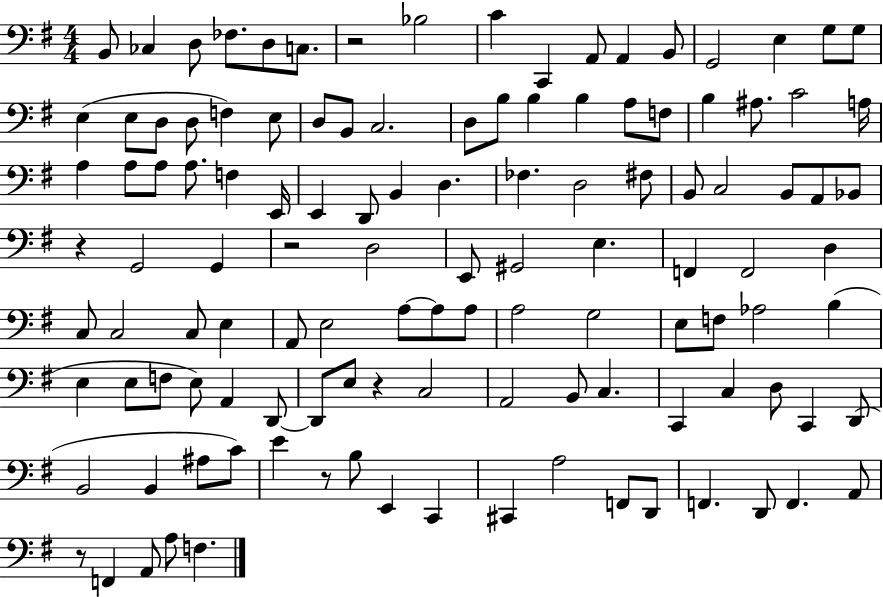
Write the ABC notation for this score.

X:1
T:
M:4/4
L:1/8
K:G clef=bass
B,, _C,2 D, _F,3/2 D, =C,3/2 | z4 _B,4 | C2 C,,2 A,, A,,2 B,, | G,,4 E,2 G, G, |
(E,2 E, D, D, =F,2) E, | D, B,, C,6 | D, B, B,2 B,2 A, =F, | B,2 ^A,3/2 C4 =A,/2 |
A,2 A, A, A,3/2 =F,2 E,,/2 | E,,2 D,, B,,2 D,3 | _F,3 D,4 ^F, | B,, C,4 B,, A,, _B,, |
z2 G,,4 G,,2 | z4 D,4 | E,, ^G,,4 E,3 | =F,,2 =F,,4 D,2 |
C, C,4 C, E,2 | A,, E,4 A,- A, A, | A,4 G,4 | E, =F, _A,4 (B,2 |
E,2 E, =F, E,) A,,2 D,,- | D,, E, z2 C,4 | A,,4 B,, C,3 | C,,2 C,2 D, C,,2 (D,, |
B,,4 B,,2 ^A, C) | E2 z B, E,,2 C,,2 | ^C,,2 A,4 =F,, D,, | =F,,3 D,, =F,,3 A,, |
z =F,,2 A,, A, =F,3 |]